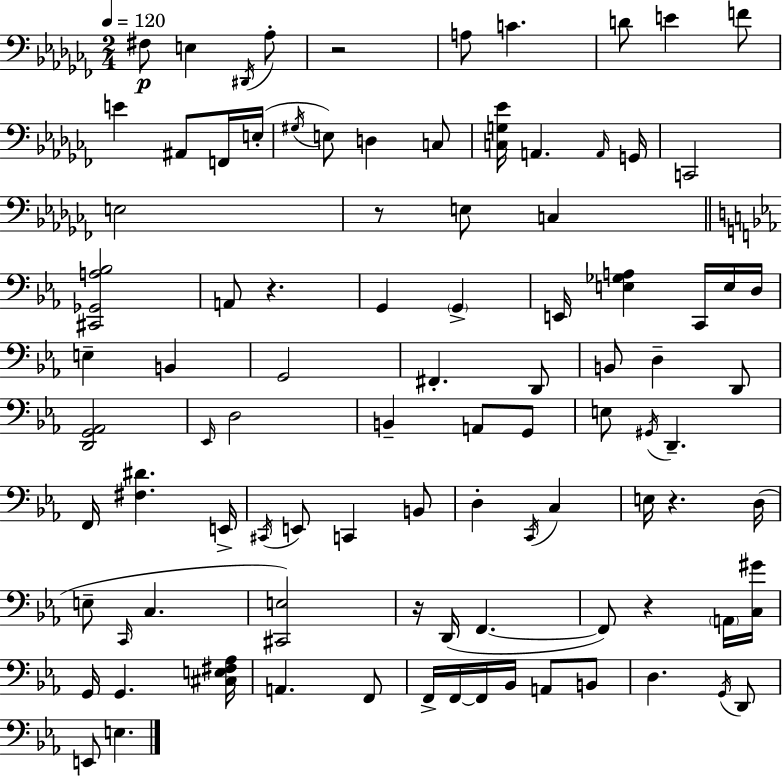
{
  \clef bass
  \numericTimeSignature
  \time 2/4
  \key aes \minor
  \tempo 4 = 120
  fis8\p e4 \acciaccatura { dis,16 } aes8-. | r2 | a8 c'4. | d'8 e'4 f'8 | \break e'4 ais,8 f,16 e16-.( | \acciaccatura { gis16 } e8) d4 c8 | <c g ees'>16 a,4. \grace { a,16 } g,16 | c,2 | \break e2 | r8 e8 c4 | \bar "||" \break \key ees \major <cis, ges, a bes>2 | a,8 r4. | g,4 \parenthesize g,4-> | e,16 <e ges a>4 c,16 e16 d16 | \break e4-- b,4 | g,2 | fis,4.-. d,8 | b,8 d4-- d,8 | \break <d, g, aes,>2 | \grace { ees,16 } d2 | b,4-- a,8 g,8 | e8 \acciaccatura { gis,16 } d,4.-- | \break f,16 <fis dis'>4. e,16-> | \acciaccatura { cis,16 } e,8 c,4 b,8 | d4-. \acciaccatura { c,16 } c4 | e16 r4. d16( | \break e8-- \grace { c,16 } c4. | <cis, e>2) | r16 d,16( f,4.~ | f,8) r4 \parenthesize a,16 <c gis'>16 | \break g,16 g,4. <cis e fis aes>16 | a,4. f,8 | f,16-> f,16~ f,16 bes,16 a,8 b,8 | d4. \acciaccatura { g,16 } d,8 | \break e,8 e4. | \bar "|."
}